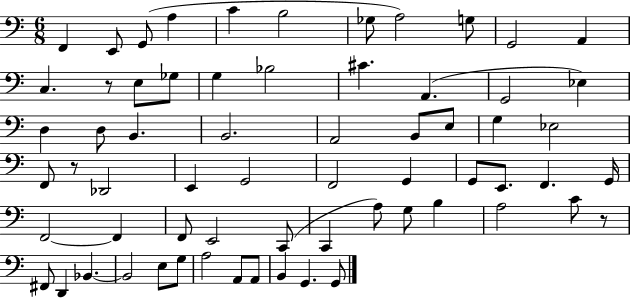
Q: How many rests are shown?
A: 3